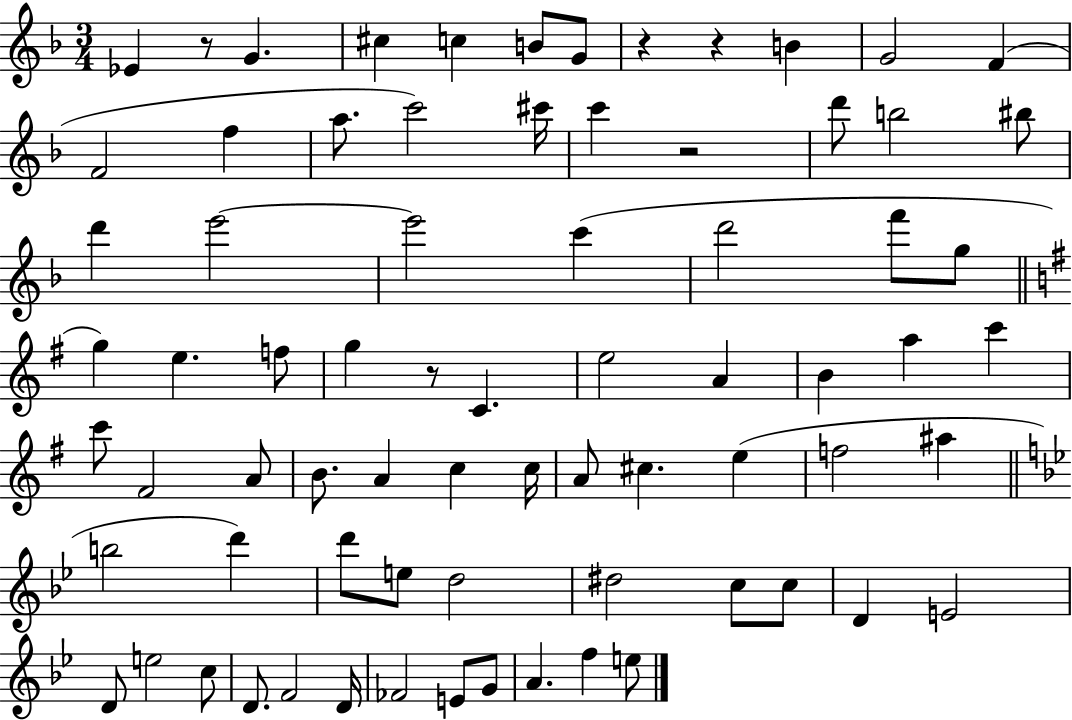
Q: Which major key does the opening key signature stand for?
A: F major